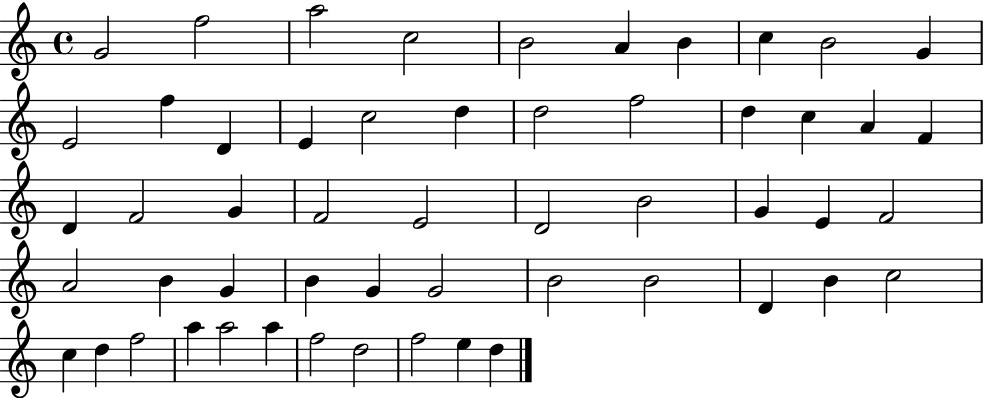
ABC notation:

X:1
T:
M:C
L:1/8
K:C
G4 f4 | a4 c4 | B4 A2 B2 | c2 B4 G2 |
E4 f2 D2 | E2 c4 d2 | d4 f4 | d2 c2 A2 F2 |
D2 F4 G2 | F4 E4 | D4 B4 | G2 E2 F4 |
A4 B2 G2 | B2 G2 G4 | B4 B4 | D2 B2 c4 |
c2 d2 f4 | a2 a4 a2 | f4 d4 | f4 e2 d2 |]